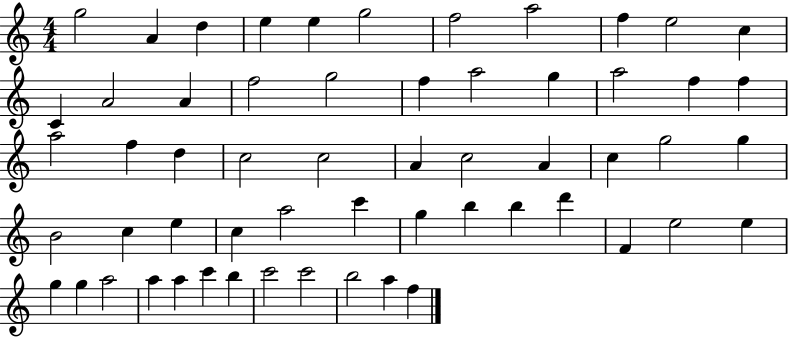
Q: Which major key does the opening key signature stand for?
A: C major